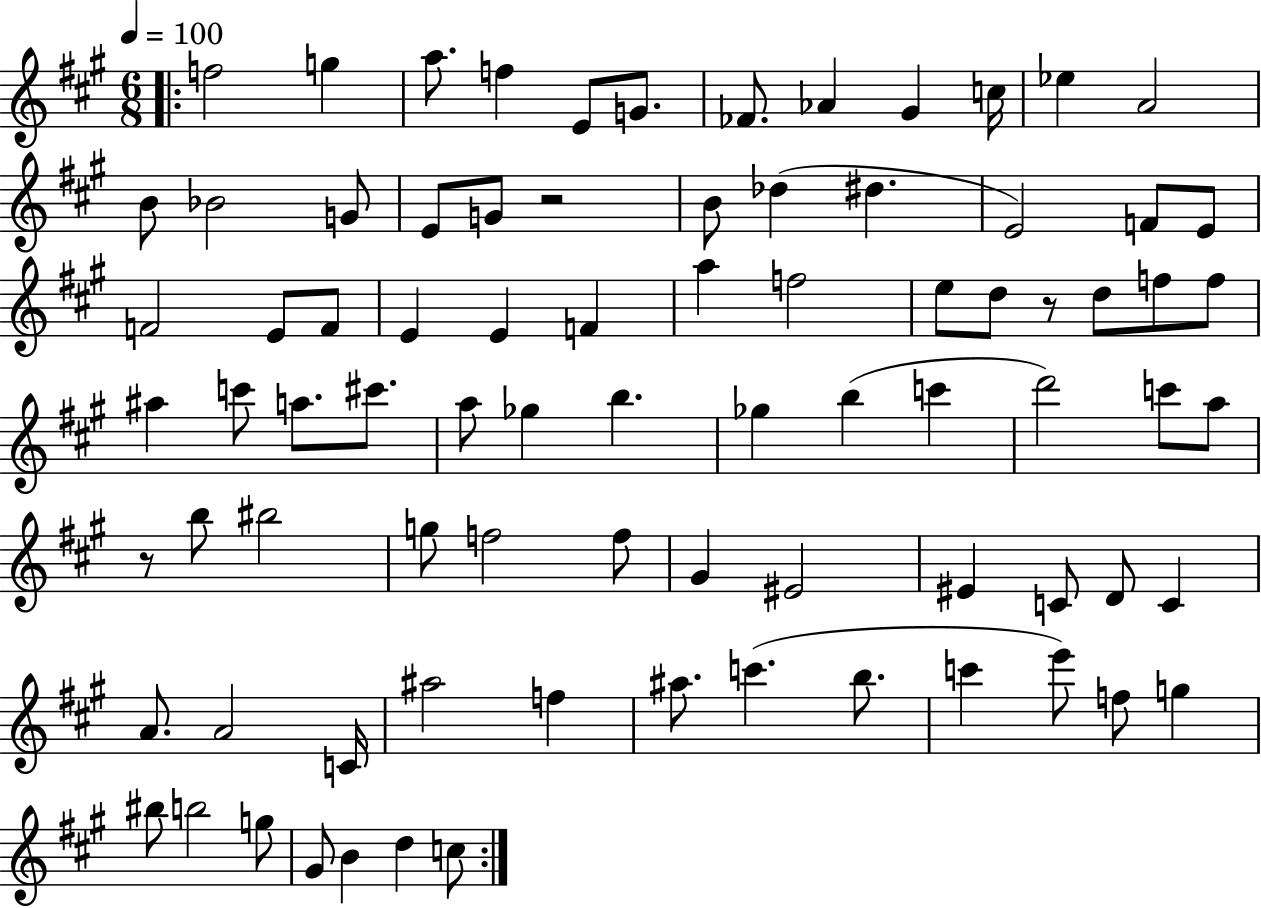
X:1
T:
M:6/8
L:1/8
Q:1/4=100
K:A
|: =f4 =g2 | a3/2 =f2 E =G3/2 | _F3/2 _A2 G2 =c/2 | _e2 A4 |
B _B4 =G | E =G z4 | B (_d2 ^d3 | E4) =F E |
=F4 E =F | E2 E2 =F2 | a2 =f4 | e d z d =f =f |
^a2 =c' =a3/2 ^c'3/2 | a _g2 b3 | _g2 (b2 =c'2 | d'4) =c' a |
z b ^b4 | =g =f4 =f | G2 ^E4 | ^E2 =C D =C2 |
A3/2 A4 =C/2 | ^a4 =f2 | ^a3/2 (=c'3 b3/2 | =c'2 e') =f =g2 |
^b =b4 =g | G B2 d2 =c :|